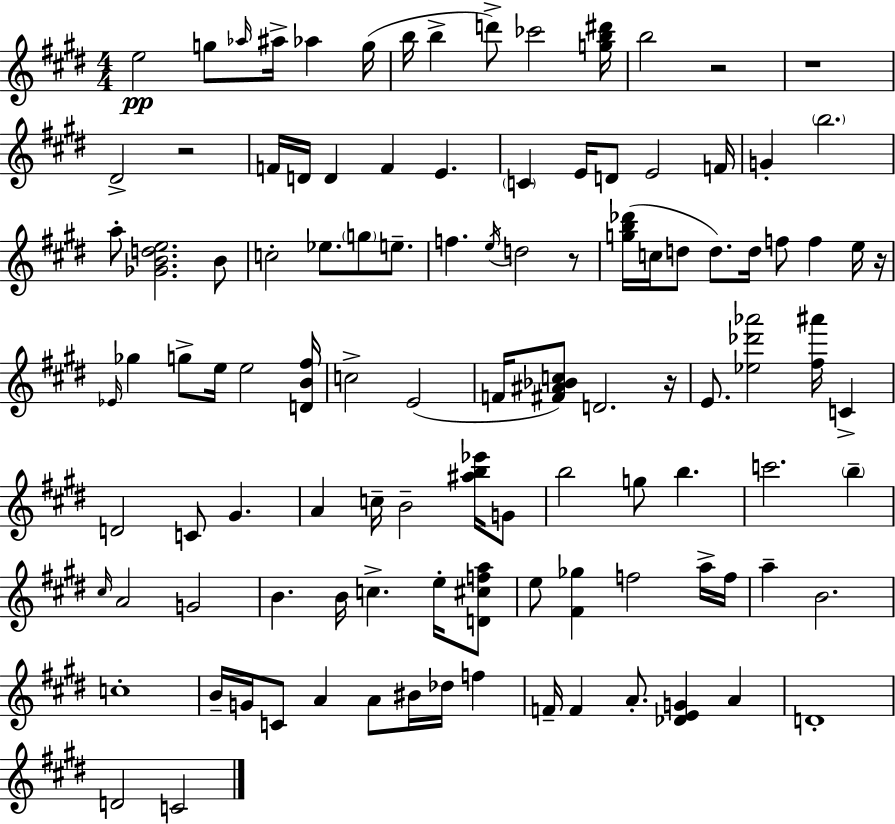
X:1
T:
M:4/4
L:1/8
K:E
!pp!e4 =g {_a/2} !accent!^a/2 _a2 (=g/2 | b/2 !accent!b2 !accent!=d') _c'4 [=gb^d']/2 | b4 z4 | z8 |
!accent!D4 z4 | =F/2 =D/2 =D2 =F2 E3 | =C2 E/2 =D E4 =F/2 | .=G2 b6 |
.a [_GB=de]6 B | .=c4 _e3/2 =g !tenuto!=e3/2 | =f3 {/e/2} =d4 z | ([=gb_d']/2 =c/2 =d =d3/2) =d/2 =f =f2 e/2 z/2 |
{_E/2} _g2 !accent!=g =e/2 =e4 [=DBf]/2 | !accent!=c4 (E4 | =F/2 [^F^A_B=c]) =D6 z/2 | E3/2 [_e_d'_a']4 [f^a']/2 !accent!=C2 |
=D4 =C G3 | A2 !tenuto!=c/2 !tenuto!B4 [^ab_e']/2 =G | b4 =g b3 | =c'6 !tenuto!b2 |
{c/2} A4 =G4 | B3 B/2 !accent!=c3 .e/2 [=D^c=fa] | e [F_g]2 =f4 !accent!a/2 =f/2 | !tenuto!a2 B6 |
.=c8 | !tenuto!B/2 =G/2 =C A2 A ^B/2 _d/2 =f2 | !tenuto!=F/2 =F2 .A3/2 [_DE=G]2 A2 | .=D8 |
=D4 =C4 |]